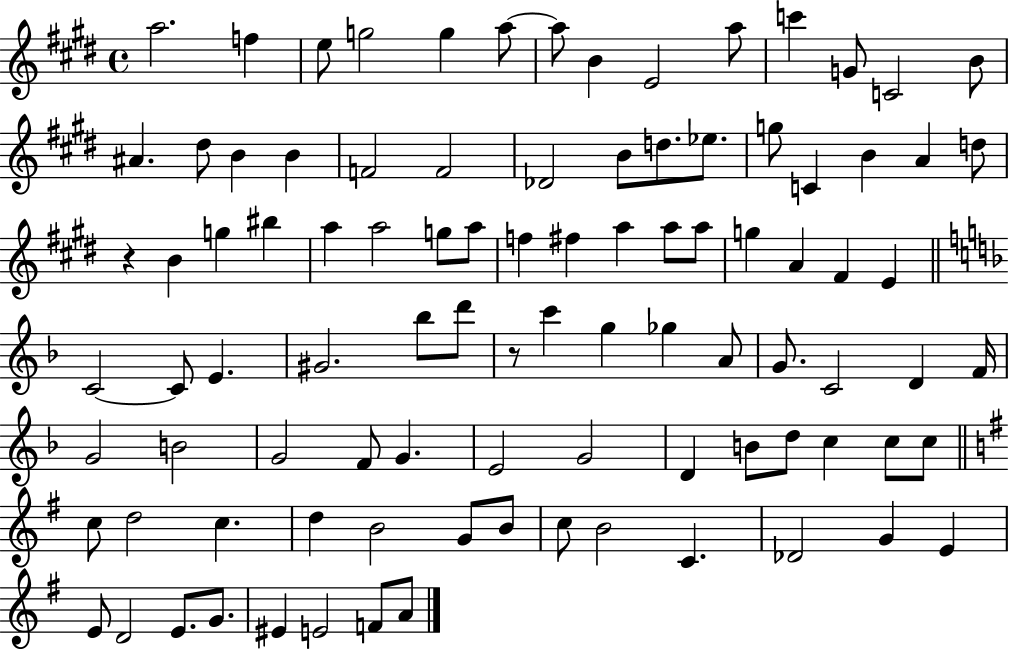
X:1
T:
M:C
L:1/8
K:E
a6 =f2 | e =g4 =g2 a- | a B2 E4 a | =c'2 =G =C4 B |
^A3 d B2 B2 | =F4 =F4 | _D4 B =d3/2 _e3/2 | =g =C2 B2 A2 =d |
z2 B2 =g2 ^b2 | a2 a4 =g a | =f2 ^f2 a2 a a | =g2 A2 F2 E2 ||
K:F
C4- C E3 | ^G6 b d' | z c'2 g2 _g2 A | G3/2 C4 D2 F/2 |
G4 =B4 | G4 F G3 | E4 G4 | D2 =B d c2 c c ||
K:Em
c d4 c3 | d2 B4 G B | c B4 C3 | _D4 G2 E2 |
E D4 E3/2 G3/2 | ^E2 =E4 =F A |]